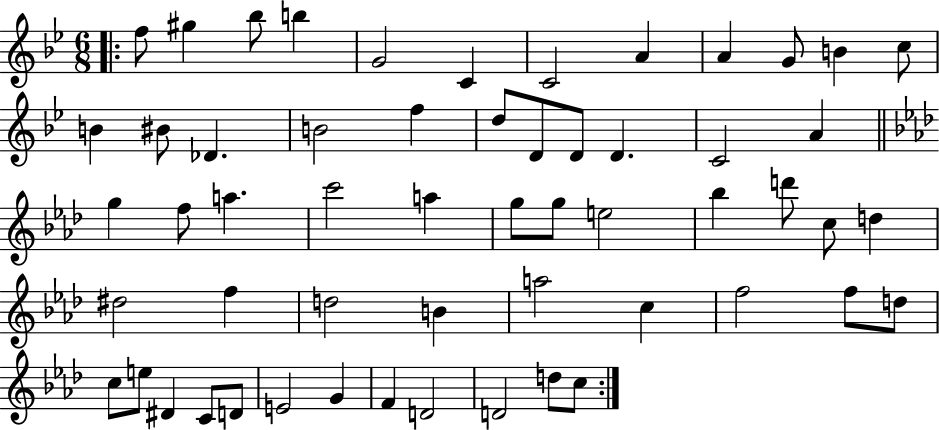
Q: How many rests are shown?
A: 0